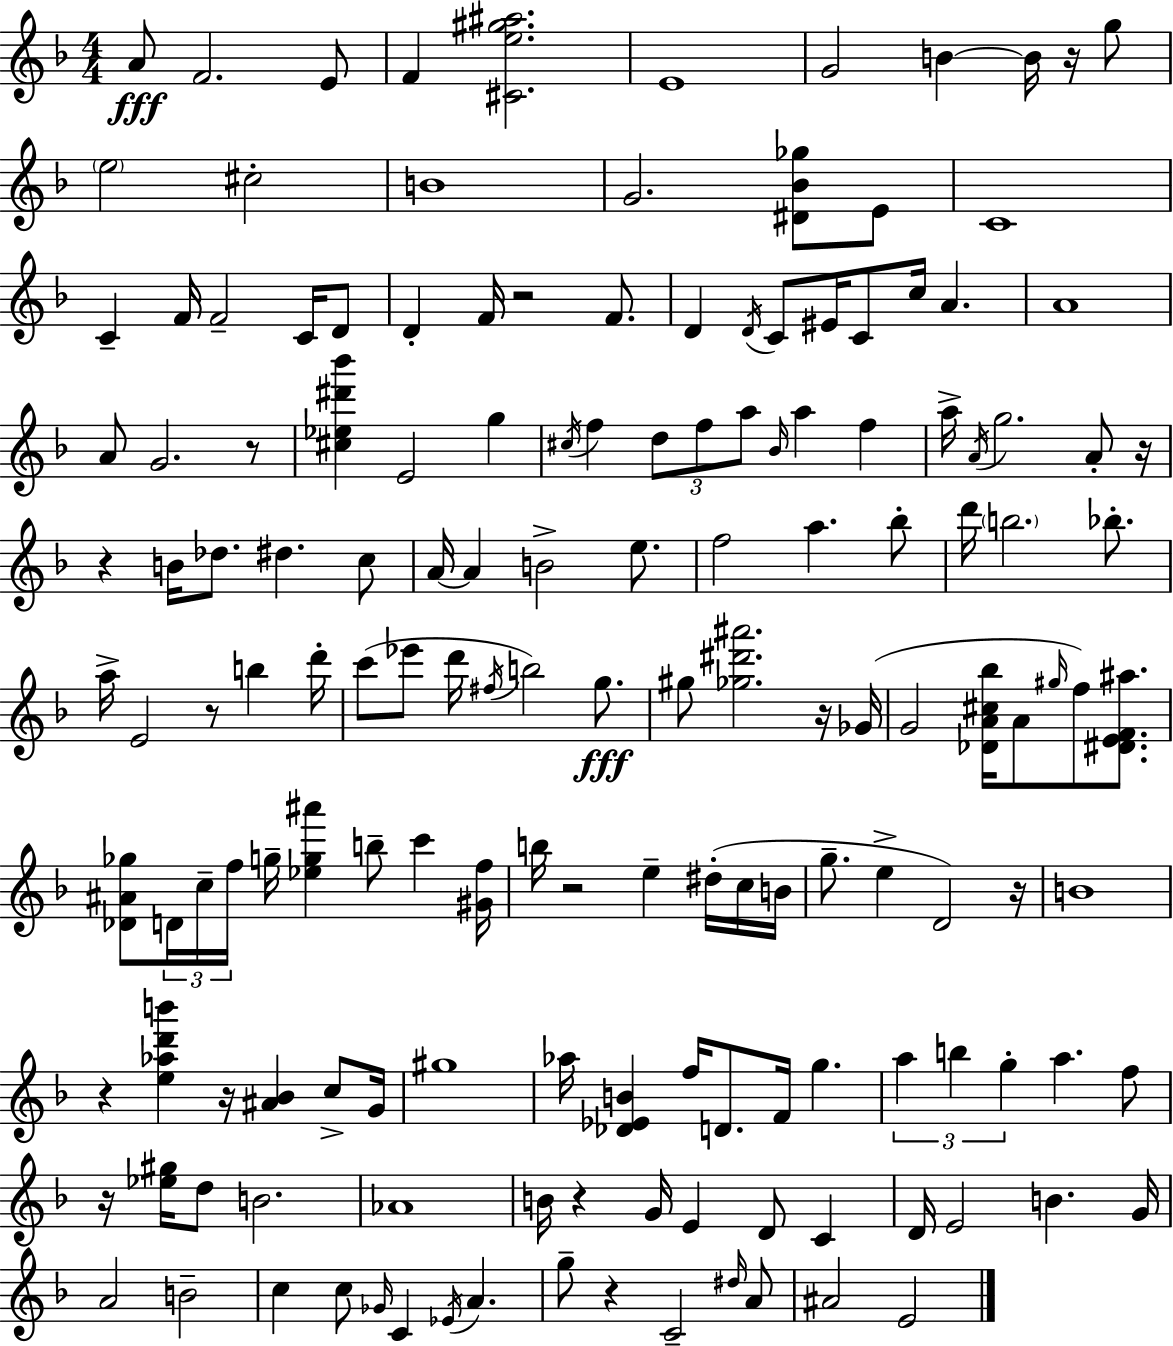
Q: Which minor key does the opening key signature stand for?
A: D minor